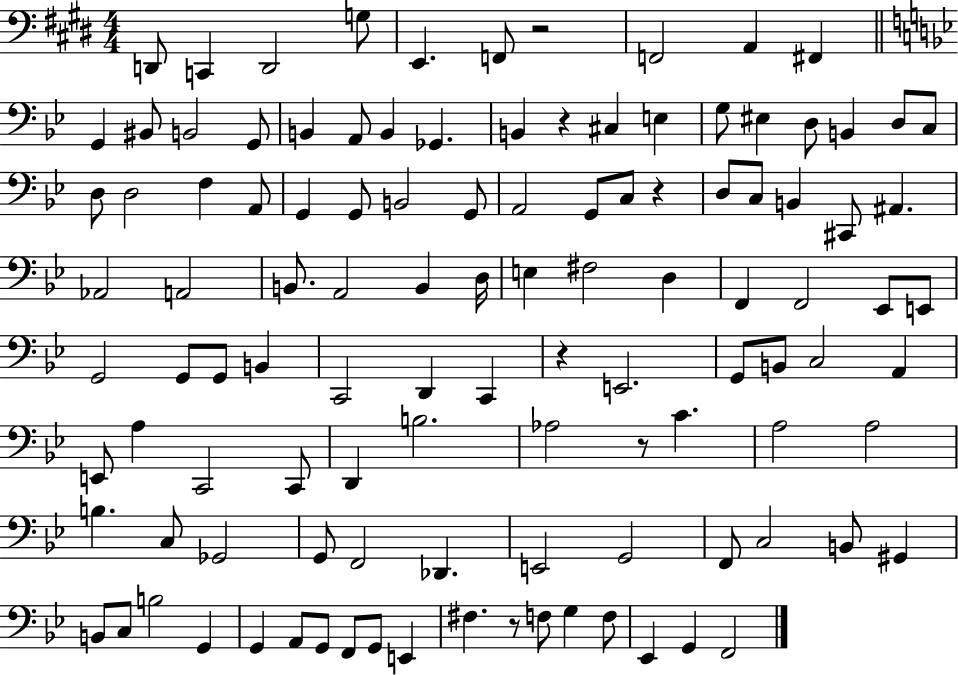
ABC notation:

X:1
T:
M:4/4
L:1/8
K:E clef=bass
=D,, =C,,2 =D,,4 =G, | E,,3 =F,, z4 | =F,,4 A,,2 ^F,,2 ||
K:Gm clef=bass
G,,2 ^B,, =B,,4 G,, | =B,,2 A,, =B,,2 _G,,3 | =B,,2 z2 ^C,2 =E,2 | G, ^E,2 D, =B,,2 D, C, |
D, D,4 F,2 A,, | G,,2 G,, =B,,4 G,, | A,,4 G,, C, z2 | D, C, =B,,2 ^C,, ^A,,3 |
_A,,4 =A,,4 | =B,,3/2 A,,4 =B,,2 D,/2 | =E,2 ^F,4 D,2 | F,,2 F,,4 E,, =E,, |
G,,4 G,, G,, =B,,2 | C,,4 D,,2 C,,2 | z2 =E,,6 | G,, =B,, C,4 A,,2 |
=E,, A,2 C,,4 C,, | D,,2 =B,6 | _A,4 z C3 | A,4 A,4 |
=B,3 C, _G,,4 | G,, F,,4 _D,,3 | =E,,4 G,,4 | F,, C,4 =B,, ^G,,2 |
=B,, C, =B,4 G,,2 | G,,2 A,, G,, F,, G,, =E,,2 | ^F,3 z =F, G,2 =F, | E,,2 G,,2 F,,4 |]